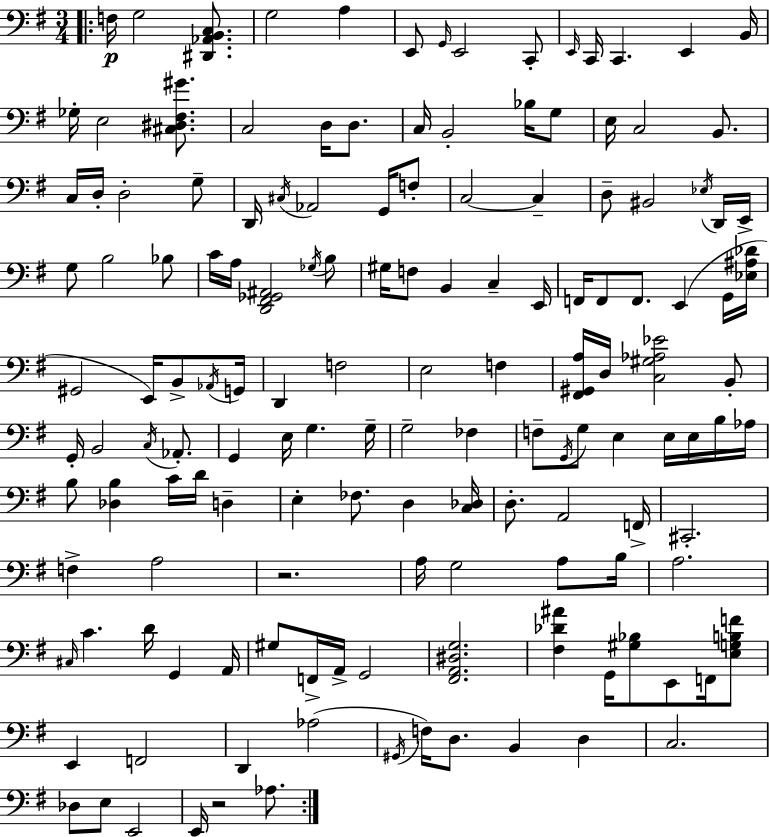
F3/s G3/h [D#2,Ab2,B2,C3]/e. G3/h A3/q E2/e {G2/s} E2/h C2/e {E2/s} C2/s C2/q. E2/q B2/s Gb3/s E3/h [C#3,D#3,F#3,G#4]/e. C3/h D3/s D3/e. C3/s B2/h Bb3/s G3/e E3/s C3/h B2/e. C3/s D3/s D3/h G3/e D2/s {C#3/s} Ab2/h G2/s F3/e C3/h C3/q D3/e B#2/h {Eb3/s} D2/s E2/s G3/e B3/h Bb3/e C4/s A3/s [D2,F#2,Gb2,A#2]/h {Gb3/s} B3/e G#3/s F3/e B2/q C3/q E2/s F2/s F2/e F2/e. E2/q G2/s [Eb3,A#3,Db4]/s G#2/h E2/s B2/e {Ab2/s} G2/s D2/q F3/h E3/h F3/q [F#2,G#2,A3]/s D3/s [C3,G#3,Ab3,Eb4]/h B2/e G2/s B2/h {C3/s} Ab2/e. G2/q E3/s G3/q. G3/s G3/h Fb3/q F3/e {G2/s} G3/e E3/q E3/s E3/s B3/s Ab3/s B3/e [Db3,B3]/q C4/s D4/s D3/q E3/q Fb3/e. D3/q [C3,Db3]/s D3/e. A2/h F2/s C#2/h. F3/q A3/h R/h. A3/s G3/h A3/e B3/s A3/h. {C#3/s} C4/q. D4/s G2/q A2/s G#3/e F2/s A2/s G2/h [F#2,A2,D#3,G3]/h. [F#3,Db4,A#4]/q G2/s [G#3,Bb3]/e E2/e F2/s [E3,G3,B3,F4]/e E2/q F2/h D2/q Ab3/h {G#2/s} F3/s D3/e. B2/q D3/q C3/h. Db3/e E3/e E2/h E2/s R/h Ab3/e.